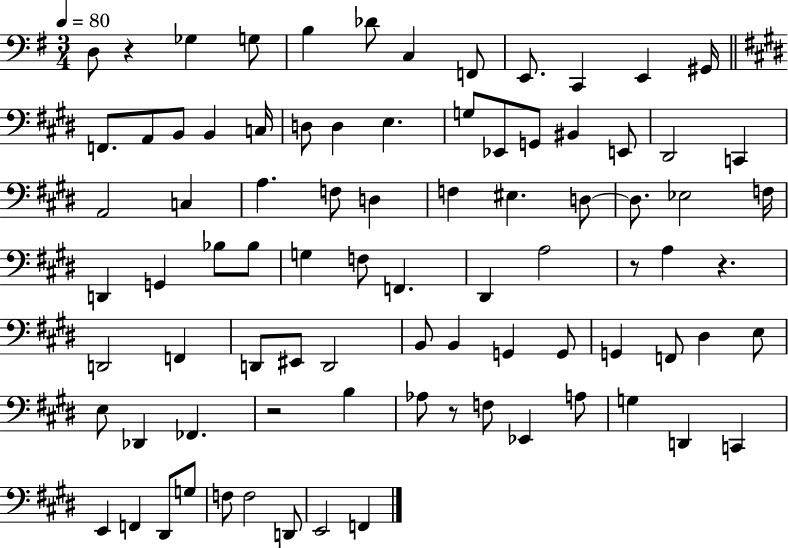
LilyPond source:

{
  \clef bass
  \numericTimeSignature
  \time 3/4
  \key g \major
  \tempo 4 = 80
  d8 r4 ges4 g8 | b4 des'8 c4 f,8 | e,8. c,4 e,4 gis,16 | \bar "||" \break \key e \major f,8. a,8 b,8 b,4 c16 | d8 d4 e4. | g8 ees,8 g,8 bis,4 e,8 | dis,2 c,4 | \break a,2 c4 | a4. f8 d4 | f4 eis4. d8~ | d8. ees2 f16 | \break d,4 g,4 bes8 bes8 | g4 f8 f,4. | dis,4 a2 | r8 a4 r4. | \break d,2 f,4 | d,8 eis,8 d,2 | b,8 b,4 g,4 g,8 | g,4 f,8 dis4 e8 | \break e8 des,4 fes,4. | r2 b4 | aes8 r8 f8 ees,4 a8 | g4 d,4 c,4 | \break e,4 f,4 dis,8 g8 | f8 f2 d,8 | e,2 f,4 | \bar "|."
}